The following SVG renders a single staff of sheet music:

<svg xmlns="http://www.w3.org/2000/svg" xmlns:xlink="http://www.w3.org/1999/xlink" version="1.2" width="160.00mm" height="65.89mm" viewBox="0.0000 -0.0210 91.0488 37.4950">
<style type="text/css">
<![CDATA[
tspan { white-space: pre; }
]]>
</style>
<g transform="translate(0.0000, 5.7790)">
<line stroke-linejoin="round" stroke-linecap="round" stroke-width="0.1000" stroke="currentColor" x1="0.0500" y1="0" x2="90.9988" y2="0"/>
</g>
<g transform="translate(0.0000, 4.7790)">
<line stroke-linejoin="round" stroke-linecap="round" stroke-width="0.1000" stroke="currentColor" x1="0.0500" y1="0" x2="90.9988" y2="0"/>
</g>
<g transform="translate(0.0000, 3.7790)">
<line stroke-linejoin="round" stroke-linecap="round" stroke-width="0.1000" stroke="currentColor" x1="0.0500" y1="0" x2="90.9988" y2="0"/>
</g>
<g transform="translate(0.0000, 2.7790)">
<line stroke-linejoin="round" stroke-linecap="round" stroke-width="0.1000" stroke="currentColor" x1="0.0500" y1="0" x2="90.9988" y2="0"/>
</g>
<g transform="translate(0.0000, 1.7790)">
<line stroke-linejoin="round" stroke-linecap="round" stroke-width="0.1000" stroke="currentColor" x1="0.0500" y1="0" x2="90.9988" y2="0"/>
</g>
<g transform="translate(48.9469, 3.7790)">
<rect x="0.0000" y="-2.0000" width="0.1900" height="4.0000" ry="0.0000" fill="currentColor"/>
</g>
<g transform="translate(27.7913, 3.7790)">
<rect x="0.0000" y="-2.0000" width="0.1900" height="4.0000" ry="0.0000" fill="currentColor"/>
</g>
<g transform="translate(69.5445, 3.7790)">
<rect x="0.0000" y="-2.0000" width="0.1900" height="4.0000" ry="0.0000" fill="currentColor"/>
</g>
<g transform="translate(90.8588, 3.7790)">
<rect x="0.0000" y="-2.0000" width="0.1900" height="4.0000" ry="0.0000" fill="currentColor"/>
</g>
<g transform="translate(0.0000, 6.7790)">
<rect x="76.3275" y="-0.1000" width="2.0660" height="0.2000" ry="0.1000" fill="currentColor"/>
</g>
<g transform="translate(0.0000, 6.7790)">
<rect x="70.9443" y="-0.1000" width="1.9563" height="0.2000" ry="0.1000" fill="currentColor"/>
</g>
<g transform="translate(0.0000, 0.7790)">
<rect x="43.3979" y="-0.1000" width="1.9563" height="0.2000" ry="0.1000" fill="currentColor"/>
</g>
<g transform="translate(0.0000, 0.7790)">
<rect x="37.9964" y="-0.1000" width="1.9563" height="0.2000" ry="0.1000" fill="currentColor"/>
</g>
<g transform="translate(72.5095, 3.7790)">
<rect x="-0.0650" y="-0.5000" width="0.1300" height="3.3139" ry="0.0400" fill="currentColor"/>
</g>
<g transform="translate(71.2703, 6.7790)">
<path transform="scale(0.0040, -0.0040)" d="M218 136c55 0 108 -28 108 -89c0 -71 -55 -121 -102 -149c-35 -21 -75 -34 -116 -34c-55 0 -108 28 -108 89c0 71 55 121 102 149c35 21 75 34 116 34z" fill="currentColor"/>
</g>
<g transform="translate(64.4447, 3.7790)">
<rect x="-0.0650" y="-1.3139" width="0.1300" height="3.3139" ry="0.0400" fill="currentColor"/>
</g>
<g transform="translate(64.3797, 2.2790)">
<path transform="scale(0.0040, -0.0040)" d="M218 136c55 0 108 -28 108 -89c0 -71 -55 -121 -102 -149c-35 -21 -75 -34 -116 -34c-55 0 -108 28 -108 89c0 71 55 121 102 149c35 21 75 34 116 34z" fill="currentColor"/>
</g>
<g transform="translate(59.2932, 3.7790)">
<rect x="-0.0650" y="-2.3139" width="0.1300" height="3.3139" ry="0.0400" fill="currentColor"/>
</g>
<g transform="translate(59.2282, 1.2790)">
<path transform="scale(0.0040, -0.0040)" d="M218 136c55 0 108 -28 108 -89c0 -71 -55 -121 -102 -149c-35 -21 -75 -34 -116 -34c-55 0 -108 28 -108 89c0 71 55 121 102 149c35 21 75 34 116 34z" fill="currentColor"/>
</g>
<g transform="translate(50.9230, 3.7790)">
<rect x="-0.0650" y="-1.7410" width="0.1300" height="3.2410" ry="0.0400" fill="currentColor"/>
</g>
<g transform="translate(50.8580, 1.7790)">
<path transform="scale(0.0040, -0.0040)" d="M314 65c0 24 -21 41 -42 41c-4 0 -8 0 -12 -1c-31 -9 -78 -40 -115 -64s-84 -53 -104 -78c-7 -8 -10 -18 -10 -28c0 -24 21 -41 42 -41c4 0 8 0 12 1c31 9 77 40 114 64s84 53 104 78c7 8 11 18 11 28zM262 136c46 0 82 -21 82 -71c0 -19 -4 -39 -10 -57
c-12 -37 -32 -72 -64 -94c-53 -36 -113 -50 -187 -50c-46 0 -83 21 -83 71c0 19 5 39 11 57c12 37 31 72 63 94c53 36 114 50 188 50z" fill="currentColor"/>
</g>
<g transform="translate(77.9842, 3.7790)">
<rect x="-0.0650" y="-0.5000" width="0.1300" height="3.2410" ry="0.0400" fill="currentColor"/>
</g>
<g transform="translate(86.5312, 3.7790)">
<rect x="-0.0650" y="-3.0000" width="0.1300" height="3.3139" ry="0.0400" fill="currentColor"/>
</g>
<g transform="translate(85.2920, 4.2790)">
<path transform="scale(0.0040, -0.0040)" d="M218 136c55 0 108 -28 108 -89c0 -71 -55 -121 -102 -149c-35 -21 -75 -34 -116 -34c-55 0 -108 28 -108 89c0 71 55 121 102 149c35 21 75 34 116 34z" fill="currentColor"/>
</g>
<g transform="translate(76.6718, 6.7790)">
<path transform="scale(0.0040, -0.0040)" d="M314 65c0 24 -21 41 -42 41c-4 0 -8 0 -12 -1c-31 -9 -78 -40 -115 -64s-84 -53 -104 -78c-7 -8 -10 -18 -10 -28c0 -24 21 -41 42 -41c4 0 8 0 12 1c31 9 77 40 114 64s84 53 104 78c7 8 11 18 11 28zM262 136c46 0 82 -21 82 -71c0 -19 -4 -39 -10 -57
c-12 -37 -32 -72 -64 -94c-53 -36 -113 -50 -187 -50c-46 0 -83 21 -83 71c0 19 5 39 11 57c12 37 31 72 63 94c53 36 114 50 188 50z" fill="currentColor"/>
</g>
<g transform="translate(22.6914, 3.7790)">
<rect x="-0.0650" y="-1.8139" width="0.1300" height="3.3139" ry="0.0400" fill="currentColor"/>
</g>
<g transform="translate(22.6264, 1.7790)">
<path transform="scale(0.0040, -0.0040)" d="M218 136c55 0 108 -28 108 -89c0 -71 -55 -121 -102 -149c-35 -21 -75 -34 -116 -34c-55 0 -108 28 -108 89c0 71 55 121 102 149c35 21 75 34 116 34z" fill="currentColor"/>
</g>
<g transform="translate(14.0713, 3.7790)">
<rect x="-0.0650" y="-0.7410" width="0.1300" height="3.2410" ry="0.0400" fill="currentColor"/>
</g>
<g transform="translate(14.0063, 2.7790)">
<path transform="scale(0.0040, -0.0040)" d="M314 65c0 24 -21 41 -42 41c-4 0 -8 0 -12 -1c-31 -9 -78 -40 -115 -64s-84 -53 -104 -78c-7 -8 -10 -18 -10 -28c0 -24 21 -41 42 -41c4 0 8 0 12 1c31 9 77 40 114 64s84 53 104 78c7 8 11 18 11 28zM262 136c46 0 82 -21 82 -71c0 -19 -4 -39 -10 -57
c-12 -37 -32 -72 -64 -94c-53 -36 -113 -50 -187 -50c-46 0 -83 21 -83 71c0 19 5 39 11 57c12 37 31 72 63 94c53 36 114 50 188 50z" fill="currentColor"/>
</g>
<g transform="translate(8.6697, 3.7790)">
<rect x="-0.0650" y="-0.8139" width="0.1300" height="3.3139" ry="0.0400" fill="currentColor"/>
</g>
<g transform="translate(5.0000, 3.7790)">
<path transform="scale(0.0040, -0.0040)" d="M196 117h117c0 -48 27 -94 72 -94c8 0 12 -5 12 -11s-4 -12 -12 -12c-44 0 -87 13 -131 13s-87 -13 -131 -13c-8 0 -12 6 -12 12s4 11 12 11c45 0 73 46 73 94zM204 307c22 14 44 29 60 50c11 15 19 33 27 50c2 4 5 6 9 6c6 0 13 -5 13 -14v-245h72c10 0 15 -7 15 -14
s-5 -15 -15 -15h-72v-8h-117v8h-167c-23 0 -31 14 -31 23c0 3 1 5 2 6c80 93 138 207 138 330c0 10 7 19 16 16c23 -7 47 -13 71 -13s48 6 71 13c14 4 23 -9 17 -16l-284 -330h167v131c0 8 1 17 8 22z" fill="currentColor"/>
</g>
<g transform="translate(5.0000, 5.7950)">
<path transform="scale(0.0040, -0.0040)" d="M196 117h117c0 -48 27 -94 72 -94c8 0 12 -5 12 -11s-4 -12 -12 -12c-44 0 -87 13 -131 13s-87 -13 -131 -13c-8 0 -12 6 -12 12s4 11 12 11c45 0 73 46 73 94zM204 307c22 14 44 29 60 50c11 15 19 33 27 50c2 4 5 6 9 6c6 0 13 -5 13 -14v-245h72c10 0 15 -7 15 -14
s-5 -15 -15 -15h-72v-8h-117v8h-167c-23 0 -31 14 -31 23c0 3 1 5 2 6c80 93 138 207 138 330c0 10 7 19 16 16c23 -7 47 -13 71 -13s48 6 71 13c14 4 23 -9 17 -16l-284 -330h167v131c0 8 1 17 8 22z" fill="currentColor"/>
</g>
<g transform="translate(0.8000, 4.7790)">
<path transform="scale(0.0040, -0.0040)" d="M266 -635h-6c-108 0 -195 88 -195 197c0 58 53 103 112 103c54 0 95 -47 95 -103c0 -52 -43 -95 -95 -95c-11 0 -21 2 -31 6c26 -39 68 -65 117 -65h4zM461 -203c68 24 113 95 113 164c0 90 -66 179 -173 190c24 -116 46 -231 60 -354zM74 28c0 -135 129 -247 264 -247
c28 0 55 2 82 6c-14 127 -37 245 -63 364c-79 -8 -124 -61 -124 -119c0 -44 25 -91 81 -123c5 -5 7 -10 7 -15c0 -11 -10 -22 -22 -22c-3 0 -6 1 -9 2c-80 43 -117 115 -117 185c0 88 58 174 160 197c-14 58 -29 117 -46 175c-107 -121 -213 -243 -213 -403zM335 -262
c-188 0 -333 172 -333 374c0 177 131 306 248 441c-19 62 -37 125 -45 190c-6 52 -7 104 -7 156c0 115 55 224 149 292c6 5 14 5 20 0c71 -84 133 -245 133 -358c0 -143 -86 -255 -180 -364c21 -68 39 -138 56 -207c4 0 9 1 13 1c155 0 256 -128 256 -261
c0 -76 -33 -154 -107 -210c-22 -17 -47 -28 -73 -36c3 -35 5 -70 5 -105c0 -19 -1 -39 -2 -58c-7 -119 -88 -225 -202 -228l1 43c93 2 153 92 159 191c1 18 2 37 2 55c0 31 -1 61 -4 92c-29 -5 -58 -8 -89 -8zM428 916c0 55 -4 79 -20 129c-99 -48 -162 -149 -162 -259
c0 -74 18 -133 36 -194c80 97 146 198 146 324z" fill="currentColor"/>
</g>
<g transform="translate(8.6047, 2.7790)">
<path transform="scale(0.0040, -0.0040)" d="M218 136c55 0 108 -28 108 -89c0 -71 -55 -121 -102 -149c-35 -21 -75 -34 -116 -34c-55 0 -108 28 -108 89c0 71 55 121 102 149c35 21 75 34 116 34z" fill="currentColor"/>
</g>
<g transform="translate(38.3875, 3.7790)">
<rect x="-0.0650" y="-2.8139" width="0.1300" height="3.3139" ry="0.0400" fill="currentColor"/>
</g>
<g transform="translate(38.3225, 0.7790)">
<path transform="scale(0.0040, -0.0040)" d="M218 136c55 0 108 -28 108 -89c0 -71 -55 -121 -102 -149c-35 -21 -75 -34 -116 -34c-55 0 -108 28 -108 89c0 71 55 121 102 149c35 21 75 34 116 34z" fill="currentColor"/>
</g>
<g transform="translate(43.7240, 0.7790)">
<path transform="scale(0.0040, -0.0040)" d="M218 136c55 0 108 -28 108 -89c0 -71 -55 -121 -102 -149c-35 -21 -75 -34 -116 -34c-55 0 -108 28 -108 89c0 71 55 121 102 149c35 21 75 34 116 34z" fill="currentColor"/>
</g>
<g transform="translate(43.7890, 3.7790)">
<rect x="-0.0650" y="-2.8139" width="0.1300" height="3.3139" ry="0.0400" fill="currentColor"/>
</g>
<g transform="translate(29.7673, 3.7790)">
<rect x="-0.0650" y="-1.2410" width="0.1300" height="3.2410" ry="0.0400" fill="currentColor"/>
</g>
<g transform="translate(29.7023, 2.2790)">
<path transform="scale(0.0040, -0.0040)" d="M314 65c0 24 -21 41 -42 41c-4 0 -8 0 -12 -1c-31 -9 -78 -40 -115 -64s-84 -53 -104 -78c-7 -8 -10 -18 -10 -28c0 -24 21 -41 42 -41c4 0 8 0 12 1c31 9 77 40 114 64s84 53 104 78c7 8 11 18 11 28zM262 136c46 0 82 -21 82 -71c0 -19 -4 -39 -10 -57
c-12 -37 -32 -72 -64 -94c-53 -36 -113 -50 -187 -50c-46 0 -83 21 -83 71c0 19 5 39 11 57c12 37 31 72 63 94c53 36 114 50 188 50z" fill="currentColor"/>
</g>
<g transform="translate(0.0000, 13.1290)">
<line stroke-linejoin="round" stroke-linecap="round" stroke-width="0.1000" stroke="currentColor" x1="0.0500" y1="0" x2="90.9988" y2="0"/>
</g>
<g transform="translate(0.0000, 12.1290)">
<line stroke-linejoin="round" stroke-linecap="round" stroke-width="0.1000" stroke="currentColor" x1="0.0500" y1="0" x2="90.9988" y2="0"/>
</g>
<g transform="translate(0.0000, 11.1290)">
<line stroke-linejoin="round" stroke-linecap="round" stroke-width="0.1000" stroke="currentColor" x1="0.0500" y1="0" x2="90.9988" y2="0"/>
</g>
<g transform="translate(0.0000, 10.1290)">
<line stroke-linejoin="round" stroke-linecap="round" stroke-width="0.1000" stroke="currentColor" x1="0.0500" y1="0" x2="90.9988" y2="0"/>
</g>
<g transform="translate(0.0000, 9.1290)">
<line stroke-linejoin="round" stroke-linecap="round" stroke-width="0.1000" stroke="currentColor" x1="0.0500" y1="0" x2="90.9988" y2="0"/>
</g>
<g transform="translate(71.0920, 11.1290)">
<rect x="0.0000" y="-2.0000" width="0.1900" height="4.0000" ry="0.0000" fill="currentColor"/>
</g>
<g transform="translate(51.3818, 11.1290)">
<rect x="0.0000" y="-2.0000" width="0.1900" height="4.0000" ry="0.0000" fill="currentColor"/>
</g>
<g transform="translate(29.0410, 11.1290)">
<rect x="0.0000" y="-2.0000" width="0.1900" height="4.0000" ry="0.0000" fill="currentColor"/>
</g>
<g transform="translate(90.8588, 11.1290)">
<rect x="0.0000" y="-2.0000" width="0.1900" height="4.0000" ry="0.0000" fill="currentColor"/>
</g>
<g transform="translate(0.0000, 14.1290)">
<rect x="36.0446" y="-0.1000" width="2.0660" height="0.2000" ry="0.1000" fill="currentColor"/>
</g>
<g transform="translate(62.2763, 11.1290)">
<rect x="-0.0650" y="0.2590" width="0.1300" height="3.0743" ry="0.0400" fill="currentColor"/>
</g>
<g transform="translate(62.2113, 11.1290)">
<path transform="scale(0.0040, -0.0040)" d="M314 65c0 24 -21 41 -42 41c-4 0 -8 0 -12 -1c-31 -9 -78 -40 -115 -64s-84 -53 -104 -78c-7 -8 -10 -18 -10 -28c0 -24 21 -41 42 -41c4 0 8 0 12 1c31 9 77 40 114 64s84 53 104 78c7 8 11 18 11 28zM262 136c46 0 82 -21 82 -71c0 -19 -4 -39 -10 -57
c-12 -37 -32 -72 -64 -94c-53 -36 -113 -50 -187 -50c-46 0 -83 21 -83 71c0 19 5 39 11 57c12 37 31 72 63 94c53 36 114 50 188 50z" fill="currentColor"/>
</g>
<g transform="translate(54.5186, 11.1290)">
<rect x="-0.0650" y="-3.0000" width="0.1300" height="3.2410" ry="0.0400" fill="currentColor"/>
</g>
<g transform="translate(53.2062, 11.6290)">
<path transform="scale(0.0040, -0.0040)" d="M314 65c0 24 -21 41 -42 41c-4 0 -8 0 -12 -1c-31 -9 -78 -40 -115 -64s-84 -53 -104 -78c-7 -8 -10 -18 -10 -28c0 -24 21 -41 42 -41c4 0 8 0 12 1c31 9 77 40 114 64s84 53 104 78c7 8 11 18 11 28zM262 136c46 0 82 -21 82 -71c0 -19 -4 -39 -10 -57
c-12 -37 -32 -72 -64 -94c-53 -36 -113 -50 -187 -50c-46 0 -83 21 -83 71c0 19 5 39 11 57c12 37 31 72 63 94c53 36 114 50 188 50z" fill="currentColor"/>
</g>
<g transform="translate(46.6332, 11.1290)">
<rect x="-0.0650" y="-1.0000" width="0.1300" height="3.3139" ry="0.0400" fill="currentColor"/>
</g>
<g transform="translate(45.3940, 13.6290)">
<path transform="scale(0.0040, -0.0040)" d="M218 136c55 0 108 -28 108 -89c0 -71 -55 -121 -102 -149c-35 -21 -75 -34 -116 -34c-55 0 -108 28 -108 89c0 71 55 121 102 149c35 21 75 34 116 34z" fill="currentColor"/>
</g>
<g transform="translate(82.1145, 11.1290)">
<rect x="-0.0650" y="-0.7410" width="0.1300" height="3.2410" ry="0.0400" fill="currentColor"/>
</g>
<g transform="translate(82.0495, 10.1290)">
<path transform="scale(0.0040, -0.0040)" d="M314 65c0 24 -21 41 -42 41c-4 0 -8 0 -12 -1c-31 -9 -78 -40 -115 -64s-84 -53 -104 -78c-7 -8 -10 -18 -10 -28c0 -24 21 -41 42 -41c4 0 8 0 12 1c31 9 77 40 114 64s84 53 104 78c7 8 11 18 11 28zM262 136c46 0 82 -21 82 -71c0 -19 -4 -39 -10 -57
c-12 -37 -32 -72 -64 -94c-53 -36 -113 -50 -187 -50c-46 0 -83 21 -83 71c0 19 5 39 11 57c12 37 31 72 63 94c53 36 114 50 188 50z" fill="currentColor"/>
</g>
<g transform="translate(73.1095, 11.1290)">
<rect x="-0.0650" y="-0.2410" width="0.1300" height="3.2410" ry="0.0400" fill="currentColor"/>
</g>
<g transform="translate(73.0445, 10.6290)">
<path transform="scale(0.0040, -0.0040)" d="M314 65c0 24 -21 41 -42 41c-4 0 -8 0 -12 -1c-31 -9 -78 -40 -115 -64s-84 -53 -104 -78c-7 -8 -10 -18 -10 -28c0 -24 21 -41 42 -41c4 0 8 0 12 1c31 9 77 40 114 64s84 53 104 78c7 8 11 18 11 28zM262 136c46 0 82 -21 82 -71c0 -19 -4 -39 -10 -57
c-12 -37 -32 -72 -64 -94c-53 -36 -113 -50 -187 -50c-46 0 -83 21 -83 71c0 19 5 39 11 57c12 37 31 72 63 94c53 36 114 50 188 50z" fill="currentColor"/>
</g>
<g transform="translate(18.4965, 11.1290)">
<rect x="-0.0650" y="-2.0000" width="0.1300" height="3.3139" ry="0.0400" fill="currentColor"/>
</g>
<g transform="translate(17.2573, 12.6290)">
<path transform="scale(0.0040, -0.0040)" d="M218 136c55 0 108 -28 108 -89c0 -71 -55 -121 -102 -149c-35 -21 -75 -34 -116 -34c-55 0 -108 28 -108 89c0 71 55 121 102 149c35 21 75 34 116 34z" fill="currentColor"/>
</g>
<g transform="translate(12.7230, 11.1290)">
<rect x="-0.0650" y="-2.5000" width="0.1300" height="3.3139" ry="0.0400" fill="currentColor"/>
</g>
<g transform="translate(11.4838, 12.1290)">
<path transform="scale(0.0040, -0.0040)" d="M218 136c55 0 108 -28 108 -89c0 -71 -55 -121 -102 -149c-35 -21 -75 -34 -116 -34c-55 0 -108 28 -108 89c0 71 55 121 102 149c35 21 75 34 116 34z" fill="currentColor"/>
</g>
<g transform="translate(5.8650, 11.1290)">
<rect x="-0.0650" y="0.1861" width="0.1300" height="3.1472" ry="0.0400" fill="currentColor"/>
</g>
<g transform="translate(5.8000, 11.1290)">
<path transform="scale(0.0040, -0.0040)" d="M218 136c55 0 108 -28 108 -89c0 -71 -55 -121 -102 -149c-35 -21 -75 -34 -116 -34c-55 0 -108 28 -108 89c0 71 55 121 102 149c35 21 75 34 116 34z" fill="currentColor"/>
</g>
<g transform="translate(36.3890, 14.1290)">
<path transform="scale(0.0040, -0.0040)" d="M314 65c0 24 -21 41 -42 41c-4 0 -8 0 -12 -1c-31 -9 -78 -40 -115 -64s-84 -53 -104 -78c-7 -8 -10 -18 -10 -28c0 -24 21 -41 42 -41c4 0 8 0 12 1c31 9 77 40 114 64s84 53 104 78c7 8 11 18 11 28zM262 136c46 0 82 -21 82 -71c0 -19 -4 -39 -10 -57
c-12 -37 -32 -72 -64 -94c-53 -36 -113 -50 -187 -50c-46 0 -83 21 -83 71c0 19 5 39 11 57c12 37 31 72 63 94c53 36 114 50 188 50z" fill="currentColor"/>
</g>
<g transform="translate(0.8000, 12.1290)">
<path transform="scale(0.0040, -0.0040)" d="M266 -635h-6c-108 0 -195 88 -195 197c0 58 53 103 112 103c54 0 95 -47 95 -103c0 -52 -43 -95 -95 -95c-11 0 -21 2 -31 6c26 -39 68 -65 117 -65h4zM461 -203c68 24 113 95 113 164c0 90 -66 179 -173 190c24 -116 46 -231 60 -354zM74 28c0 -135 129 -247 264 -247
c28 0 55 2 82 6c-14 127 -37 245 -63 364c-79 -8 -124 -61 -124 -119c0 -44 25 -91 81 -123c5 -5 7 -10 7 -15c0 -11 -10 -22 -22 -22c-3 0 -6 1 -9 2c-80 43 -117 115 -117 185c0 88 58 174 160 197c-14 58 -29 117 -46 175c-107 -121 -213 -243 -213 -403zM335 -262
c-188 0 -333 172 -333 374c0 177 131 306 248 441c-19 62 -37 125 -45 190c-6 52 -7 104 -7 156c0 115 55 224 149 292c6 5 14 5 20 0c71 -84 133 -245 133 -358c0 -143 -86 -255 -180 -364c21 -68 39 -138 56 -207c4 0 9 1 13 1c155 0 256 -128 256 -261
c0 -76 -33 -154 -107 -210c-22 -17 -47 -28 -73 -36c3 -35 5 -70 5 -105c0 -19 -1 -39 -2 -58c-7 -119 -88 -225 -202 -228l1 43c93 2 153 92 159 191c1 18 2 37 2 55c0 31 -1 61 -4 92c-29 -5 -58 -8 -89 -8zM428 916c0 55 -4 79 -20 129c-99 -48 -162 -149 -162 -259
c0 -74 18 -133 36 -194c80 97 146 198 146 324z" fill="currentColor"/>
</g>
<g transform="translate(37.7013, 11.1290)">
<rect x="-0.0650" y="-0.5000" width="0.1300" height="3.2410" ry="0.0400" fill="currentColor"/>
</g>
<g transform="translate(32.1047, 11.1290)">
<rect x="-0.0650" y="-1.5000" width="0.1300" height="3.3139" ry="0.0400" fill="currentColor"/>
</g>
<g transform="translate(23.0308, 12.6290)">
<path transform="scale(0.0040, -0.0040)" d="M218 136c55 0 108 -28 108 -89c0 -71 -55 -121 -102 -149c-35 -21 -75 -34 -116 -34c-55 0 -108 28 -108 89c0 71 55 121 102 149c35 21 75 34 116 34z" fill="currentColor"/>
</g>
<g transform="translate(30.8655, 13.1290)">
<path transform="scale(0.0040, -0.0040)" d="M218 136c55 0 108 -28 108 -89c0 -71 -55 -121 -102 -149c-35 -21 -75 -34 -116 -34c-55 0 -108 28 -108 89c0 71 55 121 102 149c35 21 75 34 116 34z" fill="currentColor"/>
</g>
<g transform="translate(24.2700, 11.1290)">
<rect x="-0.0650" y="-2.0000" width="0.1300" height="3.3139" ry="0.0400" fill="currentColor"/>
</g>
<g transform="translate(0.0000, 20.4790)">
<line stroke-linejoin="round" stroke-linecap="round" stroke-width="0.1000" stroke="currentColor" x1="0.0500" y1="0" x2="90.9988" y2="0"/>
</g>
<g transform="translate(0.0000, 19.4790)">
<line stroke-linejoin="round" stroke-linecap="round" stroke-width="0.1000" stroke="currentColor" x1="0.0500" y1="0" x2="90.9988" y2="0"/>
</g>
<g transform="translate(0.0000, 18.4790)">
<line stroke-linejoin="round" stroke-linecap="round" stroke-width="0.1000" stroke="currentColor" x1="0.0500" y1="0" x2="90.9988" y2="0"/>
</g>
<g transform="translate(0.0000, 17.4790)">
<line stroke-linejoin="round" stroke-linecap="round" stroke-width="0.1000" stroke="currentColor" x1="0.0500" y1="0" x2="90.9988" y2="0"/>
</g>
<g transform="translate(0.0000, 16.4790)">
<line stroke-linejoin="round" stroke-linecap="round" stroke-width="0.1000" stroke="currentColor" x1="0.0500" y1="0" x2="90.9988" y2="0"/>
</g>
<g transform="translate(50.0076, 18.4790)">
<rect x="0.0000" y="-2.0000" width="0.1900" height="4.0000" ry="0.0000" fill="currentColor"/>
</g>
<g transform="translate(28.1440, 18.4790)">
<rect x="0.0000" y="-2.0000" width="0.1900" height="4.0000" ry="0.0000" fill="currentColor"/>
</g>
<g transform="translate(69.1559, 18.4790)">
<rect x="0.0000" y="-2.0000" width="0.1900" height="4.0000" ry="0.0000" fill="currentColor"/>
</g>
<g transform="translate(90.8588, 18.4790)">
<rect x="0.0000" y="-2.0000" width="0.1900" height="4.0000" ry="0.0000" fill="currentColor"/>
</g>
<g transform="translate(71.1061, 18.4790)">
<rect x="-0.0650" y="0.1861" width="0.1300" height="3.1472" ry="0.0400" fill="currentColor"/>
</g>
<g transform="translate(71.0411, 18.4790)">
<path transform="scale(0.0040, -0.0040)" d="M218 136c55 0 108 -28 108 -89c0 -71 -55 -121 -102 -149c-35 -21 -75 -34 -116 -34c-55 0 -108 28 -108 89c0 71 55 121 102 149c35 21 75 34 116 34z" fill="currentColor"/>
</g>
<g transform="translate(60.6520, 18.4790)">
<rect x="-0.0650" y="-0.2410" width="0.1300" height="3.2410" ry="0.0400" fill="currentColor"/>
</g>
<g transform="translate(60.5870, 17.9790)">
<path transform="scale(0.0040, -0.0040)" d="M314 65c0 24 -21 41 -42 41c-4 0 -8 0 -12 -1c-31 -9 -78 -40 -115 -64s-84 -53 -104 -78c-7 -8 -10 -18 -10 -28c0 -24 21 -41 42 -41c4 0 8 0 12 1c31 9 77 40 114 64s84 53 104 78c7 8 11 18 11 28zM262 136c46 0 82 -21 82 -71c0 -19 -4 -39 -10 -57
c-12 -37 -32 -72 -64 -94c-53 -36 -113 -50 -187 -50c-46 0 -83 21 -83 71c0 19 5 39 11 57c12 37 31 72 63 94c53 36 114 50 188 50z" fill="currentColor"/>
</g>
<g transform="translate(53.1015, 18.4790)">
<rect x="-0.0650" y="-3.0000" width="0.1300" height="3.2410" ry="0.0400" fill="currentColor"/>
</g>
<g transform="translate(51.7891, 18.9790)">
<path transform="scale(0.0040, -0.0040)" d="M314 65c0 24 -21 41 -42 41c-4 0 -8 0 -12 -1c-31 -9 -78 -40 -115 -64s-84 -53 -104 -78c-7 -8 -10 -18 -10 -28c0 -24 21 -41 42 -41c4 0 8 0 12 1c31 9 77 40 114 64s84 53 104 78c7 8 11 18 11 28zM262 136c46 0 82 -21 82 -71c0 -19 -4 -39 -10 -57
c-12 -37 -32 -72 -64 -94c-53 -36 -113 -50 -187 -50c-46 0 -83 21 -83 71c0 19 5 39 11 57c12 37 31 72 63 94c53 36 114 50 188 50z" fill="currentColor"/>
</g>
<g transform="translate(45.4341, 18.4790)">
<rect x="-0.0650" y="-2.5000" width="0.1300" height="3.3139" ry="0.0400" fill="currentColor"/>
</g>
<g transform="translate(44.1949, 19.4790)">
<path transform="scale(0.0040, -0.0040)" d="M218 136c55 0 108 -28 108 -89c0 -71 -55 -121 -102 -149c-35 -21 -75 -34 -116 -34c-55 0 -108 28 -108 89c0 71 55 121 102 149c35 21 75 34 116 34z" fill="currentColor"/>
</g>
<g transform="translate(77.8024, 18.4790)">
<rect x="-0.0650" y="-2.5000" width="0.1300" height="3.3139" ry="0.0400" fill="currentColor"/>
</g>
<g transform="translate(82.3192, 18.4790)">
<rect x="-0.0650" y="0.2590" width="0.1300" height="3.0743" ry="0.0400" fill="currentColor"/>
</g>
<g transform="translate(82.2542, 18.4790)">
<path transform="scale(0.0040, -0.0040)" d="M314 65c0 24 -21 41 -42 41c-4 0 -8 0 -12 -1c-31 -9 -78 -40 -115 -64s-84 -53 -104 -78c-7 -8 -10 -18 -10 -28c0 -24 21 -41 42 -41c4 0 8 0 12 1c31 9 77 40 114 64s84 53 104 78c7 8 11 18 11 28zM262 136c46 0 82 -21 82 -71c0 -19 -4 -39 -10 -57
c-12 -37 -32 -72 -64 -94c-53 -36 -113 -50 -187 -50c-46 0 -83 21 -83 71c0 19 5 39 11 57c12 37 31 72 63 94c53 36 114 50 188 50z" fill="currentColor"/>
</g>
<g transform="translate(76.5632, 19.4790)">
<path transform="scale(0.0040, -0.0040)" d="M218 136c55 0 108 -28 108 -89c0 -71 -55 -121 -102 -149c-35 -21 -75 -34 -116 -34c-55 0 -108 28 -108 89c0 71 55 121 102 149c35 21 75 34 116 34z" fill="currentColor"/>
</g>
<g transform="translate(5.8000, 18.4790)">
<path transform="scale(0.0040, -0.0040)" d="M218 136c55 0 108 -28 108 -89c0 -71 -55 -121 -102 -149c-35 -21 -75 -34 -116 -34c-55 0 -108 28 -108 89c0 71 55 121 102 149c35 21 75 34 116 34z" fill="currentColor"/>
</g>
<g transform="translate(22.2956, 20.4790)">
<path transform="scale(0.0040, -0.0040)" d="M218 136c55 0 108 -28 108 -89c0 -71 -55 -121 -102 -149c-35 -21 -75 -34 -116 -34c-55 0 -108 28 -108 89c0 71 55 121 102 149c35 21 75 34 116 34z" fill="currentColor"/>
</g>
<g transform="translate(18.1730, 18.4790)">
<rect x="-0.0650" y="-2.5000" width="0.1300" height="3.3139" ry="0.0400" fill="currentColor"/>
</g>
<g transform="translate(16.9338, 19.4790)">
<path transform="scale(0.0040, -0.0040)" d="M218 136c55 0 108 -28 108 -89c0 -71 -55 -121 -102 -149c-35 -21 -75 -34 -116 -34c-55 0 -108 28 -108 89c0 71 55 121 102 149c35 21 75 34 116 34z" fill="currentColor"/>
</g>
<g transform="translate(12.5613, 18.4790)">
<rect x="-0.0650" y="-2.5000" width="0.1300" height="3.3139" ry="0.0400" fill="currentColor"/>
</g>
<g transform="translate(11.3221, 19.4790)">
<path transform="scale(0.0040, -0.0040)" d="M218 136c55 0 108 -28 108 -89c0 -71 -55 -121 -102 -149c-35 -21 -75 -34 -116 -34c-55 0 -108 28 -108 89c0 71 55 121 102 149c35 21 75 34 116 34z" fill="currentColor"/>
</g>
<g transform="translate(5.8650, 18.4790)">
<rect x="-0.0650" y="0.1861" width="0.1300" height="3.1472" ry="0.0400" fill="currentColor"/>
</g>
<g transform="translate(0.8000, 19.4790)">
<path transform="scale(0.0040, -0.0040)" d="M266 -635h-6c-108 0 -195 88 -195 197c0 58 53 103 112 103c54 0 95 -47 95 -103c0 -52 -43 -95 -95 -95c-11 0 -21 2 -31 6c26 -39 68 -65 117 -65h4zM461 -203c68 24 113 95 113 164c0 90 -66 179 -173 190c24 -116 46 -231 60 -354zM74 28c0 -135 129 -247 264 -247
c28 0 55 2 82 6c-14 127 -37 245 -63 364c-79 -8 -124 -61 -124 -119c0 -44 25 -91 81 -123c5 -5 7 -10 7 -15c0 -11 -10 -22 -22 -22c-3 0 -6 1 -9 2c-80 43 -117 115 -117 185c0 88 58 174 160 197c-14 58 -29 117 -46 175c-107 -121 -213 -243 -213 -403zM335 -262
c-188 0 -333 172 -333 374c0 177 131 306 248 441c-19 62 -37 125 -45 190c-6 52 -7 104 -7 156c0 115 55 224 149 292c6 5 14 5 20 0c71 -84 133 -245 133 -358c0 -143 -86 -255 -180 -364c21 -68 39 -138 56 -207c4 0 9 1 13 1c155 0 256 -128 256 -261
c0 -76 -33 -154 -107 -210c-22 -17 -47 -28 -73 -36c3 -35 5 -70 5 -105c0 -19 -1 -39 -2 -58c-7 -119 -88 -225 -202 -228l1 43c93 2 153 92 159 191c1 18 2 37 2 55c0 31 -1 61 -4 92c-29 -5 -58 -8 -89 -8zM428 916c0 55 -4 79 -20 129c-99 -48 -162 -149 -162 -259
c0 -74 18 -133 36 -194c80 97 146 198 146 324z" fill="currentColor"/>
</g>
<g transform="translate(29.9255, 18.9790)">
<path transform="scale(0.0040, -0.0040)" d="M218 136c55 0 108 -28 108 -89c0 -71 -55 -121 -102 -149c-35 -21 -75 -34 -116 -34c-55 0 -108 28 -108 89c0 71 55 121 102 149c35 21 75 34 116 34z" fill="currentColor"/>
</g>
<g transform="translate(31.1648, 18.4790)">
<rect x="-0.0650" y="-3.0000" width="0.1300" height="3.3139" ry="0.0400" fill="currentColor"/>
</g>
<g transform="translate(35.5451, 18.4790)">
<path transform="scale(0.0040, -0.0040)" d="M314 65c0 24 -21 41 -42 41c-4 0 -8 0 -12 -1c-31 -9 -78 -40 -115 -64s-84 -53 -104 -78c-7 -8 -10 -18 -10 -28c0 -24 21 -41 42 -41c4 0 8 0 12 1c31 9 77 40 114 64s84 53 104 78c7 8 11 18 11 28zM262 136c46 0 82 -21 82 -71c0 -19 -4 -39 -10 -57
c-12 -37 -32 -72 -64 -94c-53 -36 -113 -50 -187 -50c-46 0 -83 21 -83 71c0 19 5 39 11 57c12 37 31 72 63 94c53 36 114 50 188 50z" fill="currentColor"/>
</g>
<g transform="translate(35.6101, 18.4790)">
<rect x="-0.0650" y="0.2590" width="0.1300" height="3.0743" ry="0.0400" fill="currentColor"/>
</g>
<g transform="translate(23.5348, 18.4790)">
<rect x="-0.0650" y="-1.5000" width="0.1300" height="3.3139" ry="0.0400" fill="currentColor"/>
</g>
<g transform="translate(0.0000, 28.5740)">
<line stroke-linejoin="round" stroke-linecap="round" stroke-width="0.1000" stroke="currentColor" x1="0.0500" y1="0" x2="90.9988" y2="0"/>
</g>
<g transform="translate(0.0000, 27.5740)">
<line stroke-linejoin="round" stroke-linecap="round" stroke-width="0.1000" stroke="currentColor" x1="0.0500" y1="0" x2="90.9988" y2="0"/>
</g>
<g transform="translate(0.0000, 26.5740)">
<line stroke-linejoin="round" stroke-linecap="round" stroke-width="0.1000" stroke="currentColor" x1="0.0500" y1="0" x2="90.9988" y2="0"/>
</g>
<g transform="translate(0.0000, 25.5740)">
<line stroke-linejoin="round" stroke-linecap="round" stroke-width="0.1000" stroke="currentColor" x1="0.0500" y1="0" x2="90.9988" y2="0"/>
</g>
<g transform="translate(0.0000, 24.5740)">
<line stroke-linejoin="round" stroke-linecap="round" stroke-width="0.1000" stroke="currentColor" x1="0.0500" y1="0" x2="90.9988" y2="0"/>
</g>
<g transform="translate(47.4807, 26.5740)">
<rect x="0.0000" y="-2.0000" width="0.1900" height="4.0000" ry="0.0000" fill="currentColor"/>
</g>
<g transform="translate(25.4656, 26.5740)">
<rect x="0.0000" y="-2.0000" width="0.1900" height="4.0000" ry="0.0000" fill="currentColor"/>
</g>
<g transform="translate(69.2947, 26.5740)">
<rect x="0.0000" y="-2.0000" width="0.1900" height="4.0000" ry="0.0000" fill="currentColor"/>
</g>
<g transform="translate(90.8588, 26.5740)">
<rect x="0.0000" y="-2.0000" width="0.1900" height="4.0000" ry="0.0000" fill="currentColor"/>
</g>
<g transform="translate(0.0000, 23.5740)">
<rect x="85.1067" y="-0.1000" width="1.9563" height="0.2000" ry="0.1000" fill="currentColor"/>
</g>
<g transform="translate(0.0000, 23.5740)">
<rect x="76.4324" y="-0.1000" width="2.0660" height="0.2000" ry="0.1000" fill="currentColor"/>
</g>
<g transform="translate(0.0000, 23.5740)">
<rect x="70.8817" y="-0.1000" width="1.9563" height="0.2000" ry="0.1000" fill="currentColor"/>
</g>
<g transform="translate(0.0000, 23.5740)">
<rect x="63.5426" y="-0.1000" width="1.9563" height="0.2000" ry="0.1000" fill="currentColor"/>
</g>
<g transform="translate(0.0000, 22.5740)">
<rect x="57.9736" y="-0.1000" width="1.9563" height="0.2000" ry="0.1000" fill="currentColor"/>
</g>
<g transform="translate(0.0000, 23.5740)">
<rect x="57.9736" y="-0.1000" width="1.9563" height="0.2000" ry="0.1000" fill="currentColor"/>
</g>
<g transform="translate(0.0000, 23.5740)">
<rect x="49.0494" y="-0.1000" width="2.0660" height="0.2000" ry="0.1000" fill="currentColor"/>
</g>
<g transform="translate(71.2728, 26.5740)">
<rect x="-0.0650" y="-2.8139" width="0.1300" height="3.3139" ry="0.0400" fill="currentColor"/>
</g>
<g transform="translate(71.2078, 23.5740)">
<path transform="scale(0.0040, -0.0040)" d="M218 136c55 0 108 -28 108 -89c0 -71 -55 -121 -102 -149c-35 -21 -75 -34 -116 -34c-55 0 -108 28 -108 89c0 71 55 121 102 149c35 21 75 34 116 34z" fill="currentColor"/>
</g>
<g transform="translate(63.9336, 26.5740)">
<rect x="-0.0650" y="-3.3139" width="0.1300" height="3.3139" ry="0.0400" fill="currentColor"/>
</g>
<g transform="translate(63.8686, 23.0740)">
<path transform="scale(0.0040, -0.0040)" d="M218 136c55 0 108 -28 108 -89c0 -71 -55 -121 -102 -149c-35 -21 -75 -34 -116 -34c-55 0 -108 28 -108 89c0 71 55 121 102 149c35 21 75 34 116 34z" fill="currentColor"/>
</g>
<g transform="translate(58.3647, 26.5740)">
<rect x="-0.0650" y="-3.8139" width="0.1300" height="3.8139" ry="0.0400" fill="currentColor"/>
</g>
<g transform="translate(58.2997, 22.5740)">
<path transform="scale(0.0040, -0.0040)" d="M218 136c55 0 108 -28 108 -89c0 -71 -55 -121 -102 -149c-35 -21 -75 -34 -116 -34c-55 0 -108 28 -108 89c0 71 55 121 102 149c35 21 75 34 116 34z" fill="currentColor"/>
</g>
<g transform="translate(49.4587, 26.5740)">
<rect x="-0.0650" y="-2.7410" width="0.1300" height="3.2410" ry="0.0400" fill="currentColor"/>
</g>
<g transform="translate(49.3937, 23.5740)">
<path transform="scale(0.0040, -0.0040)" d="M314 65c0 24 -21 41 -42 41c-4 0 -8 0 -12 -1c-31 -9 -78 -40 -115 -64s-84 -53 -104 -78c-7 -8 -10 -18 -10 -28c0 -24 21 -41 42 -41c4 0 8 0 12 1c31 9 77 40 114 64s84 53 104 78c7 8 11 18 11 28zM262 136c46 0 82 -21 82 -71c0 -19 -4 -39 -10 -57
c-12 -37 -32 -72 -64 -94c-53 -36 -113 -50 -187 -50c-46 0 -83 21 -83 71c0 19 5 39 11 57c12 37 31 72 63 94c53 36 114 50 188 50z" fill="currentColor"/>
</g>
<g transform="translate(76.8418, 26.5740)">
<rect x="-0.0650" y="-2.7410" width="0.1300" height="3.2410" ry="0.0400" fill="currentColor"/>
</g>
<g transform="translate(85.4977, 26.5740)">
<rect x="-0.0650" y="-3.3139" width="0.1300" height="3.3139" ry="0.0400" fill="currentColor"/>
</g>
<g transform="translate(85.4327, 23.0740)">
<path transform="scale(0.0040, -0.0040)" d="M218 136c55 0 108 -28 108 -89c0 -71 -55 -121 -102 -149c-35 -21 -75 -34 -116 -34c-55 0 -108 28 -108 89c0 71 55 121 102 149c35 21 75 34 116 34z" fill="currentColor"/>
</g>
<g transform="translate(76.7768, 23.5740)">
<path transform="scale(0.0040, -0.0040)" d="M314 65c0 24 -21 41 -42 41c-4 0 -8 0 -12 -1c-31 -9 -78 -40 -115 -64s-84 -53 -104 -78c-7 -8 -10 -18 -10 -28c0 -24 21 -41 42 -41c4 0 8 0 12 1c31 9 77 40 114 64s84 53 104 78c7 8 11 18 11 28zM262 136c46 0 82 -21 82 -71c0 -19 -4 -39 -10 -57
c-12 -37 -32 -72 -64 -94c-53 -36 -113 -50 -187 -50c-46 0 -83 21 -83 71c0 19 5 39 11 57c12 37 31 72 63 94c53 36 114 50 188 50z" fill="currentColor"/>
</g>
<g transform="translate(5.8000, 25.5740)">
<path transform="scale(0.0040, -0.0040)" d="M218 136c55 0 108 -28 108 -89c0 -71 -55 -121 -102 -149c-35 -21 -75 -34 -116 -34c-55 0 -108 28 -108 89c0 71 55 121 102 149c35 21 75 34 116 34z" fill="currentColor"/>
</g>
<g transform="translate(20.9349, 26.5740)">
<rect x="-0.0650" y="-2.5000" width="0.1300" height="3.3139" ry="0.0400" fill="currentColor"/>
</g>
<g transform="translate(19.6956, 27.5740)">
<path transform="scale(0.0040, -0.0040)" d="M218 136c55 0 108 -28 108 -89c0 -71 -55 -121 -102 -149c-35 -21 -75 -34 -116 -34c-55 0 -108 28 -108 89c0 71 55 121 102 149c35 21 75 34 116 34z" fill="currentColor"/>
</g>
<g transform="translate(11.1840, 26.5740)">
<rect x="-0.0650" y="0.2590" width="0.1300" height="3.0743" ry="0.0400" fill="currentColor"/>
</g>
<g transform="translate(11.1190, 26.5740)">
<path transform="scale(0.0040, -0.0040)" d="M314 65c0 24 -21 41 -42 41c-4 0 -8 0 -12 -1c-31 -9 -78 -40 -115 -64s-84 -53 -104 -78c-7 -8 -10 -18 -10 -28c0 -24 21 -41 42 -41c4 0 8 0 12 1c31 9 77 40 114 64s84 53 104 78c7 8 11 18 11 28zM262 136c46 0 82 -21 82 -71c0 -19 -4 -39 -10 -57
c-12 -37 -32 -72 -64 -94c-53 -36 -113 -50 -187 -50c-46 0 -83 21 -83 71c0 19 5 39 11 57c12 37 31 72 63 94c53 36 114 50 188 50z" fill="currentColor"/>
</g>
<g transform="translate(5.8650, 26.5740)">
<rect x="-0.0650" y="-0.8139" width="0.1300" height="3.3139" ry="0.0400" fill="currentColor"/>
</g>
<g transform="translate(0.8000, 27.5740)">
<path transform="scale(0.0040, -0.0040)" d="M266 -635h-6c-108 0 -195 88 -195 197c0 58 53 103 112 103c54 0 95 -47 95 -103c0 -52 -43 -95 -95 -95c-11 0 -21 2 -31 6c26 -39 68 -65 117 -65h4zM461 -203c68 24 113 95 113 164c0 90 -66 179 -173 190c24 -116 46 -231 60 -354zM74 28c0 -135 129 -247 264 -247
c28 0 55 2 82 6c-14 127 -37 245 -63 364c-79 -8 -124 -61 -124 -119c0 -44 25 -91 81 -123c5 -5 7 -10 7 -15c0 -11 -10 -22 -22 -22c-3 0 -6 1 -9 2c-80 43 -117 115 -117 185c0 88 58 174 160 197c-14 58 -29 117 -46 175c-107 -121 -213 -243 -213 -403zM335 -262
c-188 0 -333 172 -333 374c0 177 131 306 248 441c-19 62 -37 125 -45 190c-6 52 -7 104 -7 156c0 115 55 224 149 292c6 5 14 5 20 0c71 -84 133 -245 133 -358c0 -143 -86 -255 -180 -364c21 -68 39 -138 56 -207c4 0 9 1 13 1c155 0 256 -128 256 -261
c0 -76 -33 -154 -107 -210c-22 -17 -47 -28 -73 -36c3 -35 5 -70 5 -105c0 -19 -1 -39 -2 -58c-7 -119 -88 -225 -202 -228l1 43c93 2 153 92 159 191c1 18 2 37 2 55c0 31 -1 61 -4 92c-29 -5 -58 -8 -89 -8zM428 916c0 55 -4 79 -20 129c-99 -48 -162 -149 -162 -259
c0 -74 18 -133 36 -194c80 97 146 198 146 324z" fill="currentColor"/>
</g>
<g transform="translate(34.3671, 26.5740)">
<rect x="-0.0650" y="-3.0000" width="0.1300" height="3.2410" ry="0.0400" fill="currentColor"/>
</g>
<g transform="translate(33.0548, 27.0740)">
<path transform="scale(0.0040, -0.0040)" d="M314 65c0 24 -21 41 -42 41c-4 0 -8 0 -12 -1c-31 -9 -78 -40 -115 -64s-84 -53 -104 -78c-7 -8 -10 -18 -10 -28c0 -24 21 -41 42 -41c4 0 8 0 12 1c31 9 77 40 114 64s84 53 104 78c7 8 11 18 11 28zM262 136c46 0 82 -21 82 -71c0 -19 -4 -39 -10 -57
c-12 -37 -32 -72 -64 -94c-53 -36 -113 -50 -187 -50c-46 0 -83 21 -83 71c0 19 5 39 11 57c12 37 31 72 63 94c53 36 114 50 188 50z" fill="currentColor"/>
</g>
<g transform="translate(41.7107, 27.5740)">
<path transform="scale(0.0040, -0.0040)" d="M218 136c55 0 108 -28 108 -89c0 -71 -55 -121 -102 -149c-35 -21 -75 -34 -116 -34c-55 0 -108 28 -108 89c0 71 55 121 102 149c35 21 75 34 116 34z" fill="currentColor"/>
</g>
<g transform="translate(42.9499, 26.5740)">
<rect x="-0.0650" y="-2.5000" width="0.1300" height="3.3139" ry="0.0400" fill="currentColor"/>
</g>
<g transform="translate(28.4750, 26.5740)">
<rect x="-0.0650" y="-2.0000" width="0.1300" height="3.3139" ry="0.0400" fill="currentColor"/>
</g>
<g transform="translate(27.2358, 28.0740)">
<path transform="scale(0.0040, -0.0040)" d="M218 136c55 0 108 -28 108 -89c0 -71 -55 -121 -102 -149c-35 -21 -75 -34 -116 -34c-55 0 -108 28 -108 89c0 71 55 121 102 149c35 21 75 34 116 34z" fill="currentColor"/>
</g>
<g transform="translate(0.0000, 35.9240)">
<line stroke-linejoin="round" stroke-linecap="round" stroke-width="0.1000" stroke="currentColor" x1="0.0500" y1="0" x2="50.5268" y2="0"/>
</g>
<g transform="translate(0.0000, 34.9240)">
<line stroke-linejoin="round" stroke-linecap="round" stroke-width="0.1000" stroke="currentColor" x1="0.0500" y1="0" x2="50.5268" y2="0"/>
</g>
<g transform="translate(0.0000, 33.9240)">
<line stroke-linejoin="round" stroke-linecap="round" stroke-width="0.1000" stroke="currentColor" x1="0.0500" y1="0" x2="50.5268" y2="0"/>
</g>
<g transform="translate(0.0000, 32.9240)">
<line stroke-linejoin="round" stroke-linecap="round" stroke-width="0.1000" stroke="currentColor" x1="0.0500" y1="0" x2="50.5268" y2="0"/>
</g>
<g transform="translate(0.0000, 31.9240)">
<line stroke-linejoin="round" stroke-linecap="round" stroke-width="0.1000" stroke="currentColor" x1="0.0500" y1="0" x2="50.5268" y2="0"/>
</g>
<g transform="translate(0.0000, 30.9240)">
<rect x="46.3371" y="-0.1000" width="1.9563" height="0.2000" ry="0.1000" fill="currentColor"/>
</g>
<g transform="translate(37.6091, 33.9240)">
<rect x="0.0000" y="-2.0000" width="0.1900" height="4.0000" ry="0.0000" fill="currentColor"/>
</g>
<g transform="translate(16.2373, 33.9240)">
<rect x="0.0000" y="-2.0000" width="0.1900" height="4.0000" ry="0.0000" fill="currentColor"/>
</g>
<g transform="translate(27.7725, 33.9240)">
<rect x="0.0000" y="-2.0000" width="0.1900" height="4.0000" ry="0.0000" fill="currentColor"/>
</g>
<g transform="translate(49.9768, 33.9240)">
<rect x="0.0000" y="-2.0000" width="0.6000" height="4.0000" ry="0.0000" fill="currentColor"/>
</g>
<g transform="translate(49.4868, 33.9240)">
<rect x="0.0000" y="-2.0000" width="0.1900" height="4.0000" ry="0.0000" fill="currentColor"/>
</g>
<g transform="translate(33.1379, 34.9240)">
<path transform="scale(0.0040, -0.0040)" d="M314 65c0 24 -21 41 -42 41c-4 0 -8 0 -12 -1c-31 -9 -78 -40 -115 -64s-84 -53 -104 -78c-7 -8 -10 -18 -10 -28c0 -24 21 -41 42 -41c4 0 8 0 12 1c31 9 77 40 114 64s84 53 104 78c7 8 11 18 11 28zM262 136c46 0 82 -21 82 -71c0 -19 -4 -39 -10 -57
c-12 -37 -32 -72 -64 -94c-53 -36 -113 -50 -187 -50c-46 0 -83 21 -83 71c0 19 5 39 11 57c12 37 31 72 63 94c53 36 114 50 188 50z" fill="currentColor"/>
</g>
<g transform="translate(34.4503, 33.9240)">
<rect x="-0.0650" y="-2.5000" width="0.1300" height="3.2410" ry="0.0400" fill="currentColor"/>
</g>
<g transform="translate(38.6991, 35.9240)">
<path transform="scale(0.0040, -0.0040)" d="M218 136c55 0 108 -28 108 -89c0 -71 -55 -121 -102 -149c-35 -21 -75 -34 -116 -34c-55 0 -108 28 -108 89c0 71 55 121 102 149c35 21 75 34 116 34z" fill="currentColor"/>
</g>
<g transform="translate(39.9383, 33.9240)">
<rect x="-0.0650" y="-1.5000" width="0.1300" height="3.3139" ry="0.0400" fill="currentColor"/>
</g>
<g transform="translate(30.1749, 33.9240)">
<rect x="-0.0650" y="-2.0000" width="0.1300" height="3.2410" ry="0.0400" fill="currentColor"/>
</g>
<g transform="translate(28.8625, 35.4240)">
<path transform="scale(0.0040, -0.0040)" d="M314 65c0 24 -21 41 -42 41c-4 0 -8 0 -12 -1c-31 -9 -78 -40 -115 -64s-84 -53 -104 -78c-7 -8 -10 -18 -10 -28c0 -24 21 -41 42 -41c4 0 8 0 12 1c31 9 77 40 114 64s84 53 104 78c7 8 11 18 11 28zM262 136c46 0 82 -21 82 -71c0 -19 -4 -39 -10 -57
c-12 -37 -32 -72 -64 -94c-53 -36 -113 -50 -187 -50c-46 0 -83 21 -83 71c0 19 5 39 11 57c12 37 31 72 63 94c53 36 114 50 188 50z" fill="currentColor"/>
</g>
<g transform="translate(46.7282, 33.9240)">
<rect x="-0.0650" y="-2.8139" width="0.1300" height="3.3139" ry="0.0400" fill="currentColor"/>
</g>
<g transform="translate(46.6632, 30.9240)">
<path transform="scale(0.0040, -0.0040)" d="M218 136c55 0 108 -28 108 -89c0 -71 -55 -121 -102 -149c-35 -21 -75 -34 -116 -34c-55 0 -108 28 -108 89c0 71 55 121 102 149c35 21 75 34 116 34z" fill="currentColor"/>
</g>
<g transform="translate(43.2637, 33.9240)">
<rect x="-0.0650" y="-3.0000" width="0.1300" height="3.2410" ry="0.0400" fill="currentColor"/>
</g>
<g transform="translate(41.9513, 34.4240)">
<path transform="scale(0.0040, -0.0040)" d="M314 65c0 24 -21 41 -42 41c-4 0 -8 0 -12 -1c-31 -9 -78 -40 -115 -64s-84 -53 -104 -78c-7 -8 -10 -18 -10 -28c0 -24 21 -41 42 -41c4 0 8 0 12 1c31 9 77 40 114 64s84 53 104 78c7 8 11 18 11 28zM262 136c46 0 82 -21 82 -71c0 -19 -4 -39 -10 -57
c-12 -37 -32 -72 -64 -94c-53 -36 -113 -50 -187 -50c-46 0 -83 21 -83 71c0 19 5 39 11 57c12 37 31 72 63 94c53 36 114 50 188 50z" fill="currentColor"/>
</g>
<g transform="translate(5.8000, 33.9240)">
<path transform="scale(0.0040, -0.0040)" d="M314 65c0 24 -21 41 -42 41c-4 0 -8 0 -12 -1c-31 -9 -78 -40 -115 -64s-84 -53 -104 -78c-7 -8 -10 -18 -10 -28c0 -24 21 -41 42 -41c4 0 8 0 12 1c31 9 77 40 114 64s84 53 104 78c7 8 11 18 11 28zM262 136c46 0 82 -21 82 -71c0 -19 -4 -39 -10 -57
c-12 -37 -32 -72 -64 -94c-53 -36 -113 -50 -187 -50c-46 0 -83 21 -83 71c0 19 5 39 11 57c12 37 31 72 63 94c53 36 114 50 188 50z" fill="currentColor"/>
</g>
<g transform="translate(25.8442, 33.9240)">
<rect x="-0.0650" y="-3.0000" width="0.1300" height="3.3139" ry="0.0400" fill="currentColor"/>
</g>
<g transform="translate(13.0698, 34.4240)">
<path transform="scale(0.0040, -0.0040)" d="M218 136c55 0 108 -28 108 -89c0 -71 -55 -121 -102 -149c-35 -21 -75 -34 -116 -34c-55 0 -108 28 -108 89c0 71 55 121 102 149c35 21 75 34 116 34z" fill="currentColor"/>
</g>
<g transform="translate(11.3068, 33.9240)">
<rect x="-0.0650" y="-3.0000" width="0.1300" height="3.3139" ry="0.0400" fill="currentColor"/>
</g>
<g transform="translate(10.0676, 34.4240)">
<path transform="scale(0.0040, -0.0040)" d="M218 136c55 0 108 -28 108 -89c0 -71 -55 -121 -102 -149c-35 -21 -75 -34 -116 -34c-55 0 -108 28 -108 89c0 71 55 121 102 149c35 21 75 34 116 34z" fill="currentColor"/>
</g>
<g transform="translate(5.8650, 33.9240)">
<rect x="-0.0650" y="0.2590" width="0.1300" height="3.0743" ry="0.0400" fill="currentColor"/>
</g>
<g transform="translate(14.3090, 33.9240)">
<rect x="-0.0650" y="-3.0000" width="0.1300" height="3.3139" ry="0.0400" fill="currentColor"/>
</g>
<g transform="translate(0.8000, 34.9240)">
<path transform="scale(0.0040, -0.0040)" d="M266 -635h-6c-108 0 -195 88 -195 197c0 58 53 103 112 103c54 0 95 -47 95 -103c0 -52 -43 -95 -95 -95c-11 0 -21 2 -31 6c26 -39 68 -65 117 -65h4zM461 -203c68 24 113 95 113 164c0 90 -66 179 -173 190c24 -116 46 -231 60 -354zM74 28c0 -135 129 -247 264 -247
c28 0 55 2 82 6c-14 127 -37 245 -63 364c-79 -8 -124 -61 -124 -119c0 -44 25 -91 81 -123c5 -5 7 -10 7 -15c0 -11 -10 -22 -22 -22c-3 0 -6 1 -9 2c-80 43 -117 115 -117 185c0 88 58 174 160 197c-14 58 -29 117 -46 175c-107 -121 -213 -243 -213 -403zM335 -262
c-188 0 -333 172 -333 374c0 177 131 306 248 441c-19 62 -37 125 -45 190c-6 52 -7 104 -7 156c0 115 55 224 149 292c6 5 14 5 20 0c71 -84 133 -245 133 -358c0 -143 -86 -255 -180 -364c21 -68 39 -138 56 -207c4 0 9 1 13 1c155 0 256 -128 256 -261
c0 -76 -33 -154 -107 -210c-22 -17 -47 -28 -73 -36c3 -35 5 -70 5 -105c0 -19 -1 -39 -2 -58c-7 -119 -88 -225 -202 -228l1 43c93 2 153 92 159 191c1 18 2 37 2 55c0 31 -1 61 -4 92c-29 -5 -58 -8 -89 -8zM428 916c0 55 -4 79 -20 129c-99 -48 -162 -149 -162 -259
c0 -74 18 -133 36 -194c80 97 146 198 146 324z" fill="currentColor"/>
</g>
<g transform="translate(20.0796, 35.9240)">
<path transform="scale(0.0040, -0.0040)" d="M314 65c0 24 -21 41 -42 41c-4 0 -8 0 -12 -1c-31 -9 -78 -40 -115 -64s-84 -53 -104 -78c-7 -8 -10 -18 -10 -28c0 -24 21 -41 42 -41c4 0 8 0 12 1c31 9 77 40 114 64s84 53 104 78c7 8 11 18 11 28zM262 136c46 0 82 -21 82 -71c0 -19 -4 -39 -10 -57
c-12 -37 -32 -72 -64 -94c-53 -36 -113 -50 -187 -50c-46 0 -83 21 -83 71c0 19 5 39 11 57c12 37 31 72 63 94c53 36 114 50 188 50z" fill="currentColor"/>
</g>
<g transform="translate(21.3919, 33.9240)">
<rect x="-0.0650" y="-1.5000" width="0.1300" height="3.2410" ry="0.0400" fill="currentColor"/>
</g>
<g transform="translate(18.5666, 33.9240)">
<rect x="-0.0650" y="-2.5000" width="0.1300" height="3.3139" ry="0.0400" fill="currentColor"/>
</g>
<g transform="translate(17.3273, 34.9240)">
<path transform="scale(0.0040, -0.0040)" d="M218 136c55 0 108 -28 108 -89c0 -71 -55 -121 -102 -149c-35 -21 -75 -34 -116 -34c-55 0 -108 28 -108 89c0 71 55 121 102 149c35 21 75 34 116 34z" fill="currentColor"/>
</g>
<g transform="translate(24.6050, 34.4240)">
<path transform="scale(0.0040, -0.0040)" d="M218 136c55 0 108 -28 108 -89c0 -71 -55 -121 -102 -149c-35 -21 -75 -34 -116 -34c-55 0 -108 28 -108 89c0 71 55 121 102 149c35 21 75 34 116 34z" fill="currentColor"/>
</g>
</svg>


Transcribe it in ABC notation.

X:1
T:
M:4/4
L:1/8
K:C
d2 d4 f2 | e4 a2 a2 | f4 g2 e2 | C2 C4 A2 |
B2 G2 F2 F2 | E2 C4 D2 | A4 B4 | c4 d4 |
B2 G2 G2 E2 | A2 B4 G2 | A4 c4 | B2 G2 B4 |
d2 B4 G2 | F2 A4 G2 | a4 c'2 b2 | a2 a4 b2 |
B4 A2 A2 | G2 E4 A2 | F4 G4 | E2 A4 a2 |]